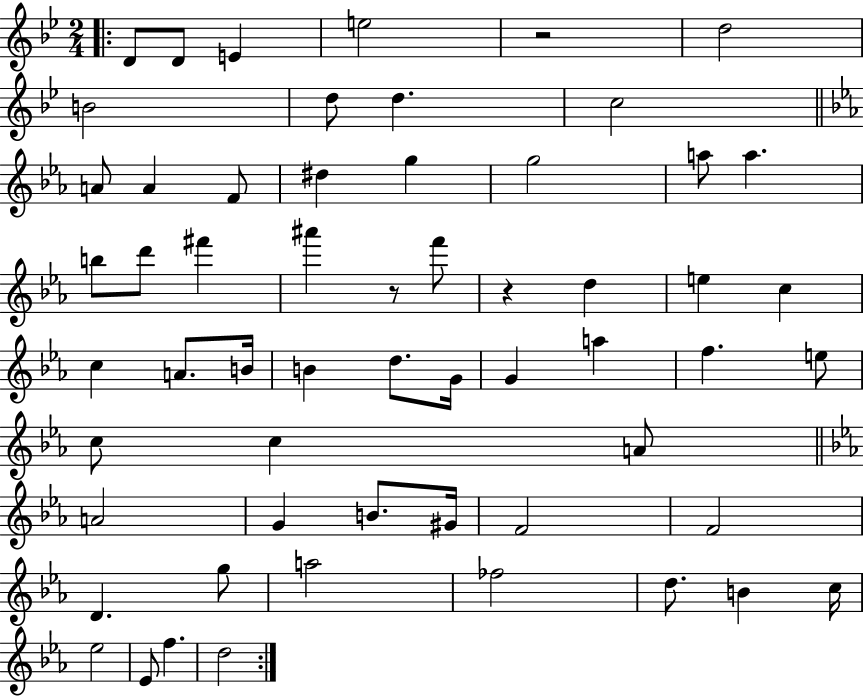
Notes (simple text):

D4/e D4/e E4/q E5/h R/h D5/h B4/h D5/e D5/q. C5/h A4/e A4/q F4/e D#5/q G5/q G5/h A5/e A5/q. B5/e D6/e F#6/q A#6/q R/e F6/e R/q D5/q E5/q C5/q C5/q A4/e. B4/s B4/q D5/e. G4/s G4/q A5/q F5/q. E5/e C5/e C5/q A4/e A4/h G4/q B4/e. G#4/s F4/h F4/h D4/q. G5/e A5/h Fb5/h D5/e. B4/q C5/s Eb5/h Eb4/e F5/q. D5/h